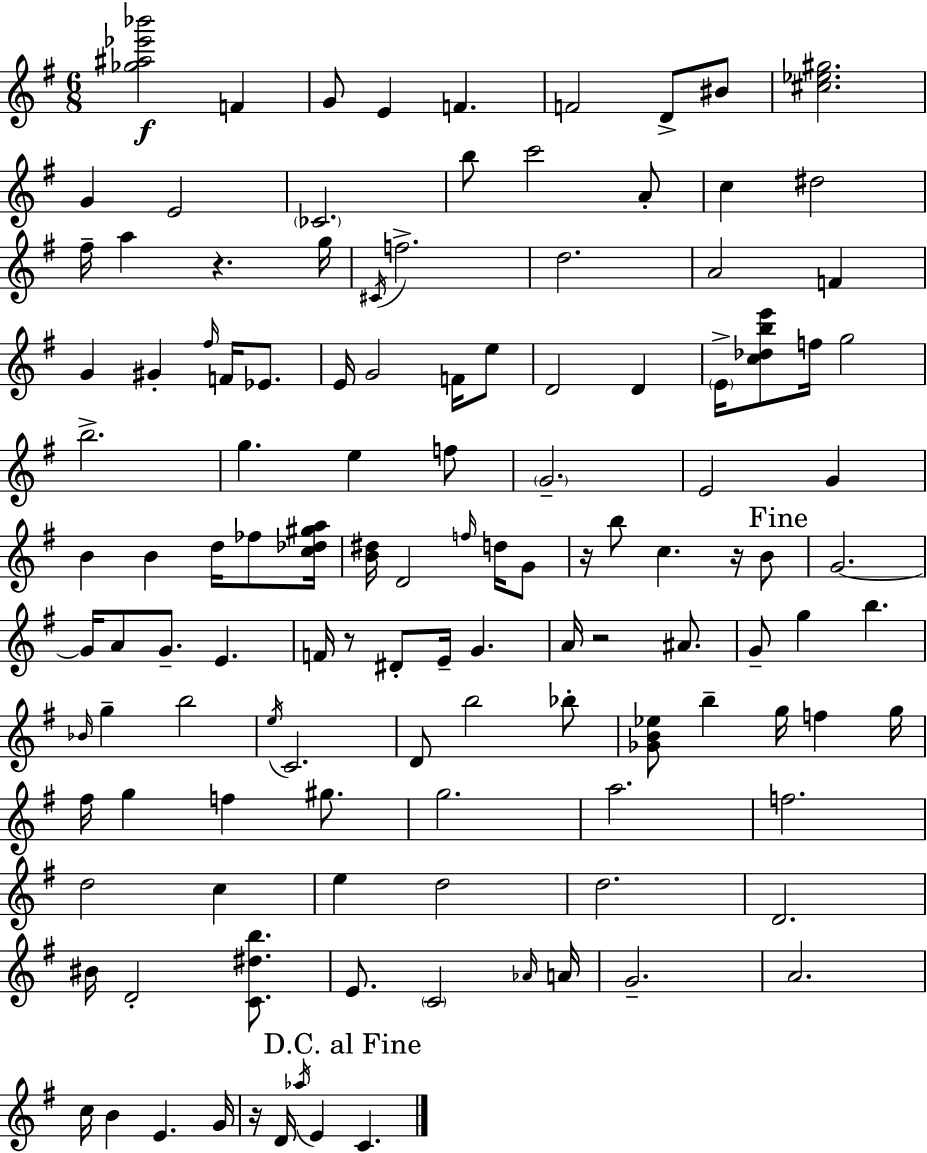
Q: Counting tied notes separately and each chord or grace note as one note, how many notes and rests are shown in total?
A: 123